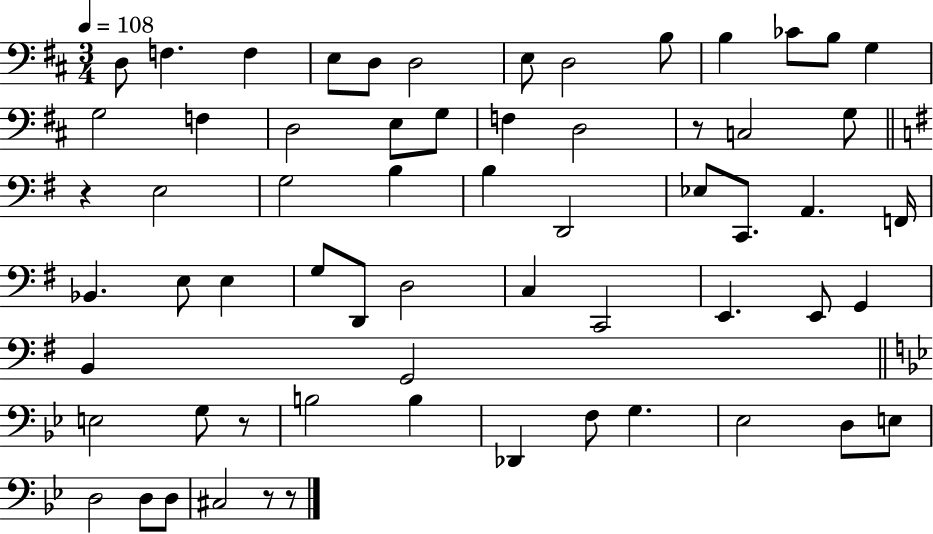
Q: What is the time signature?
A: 3/4